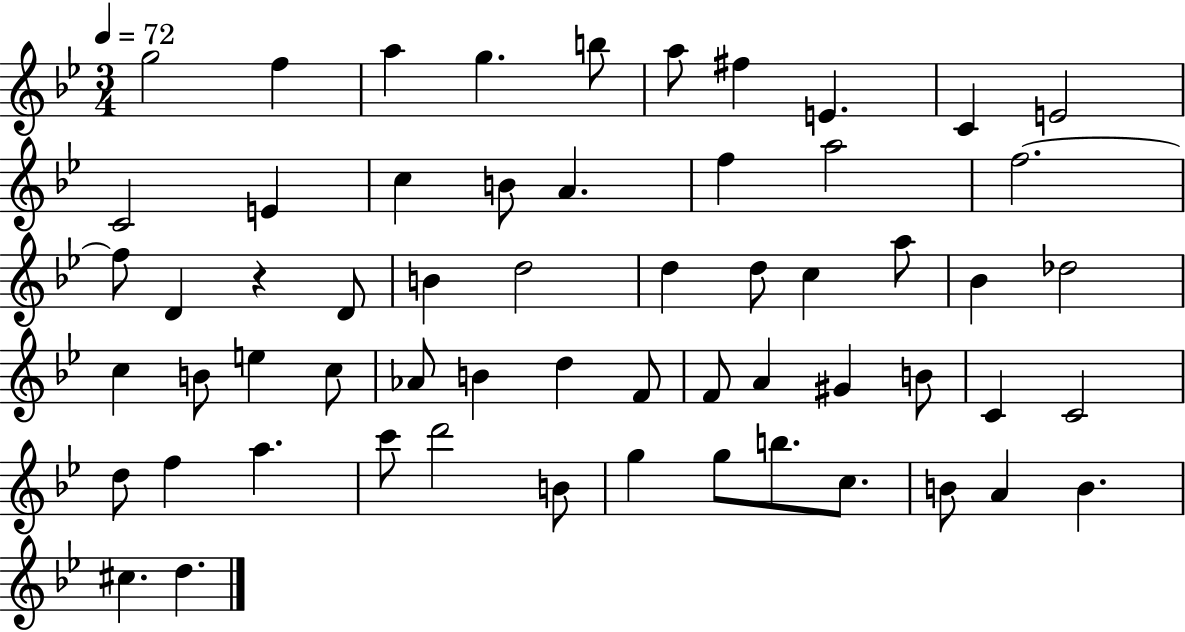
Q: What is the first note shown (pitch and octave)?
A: G5